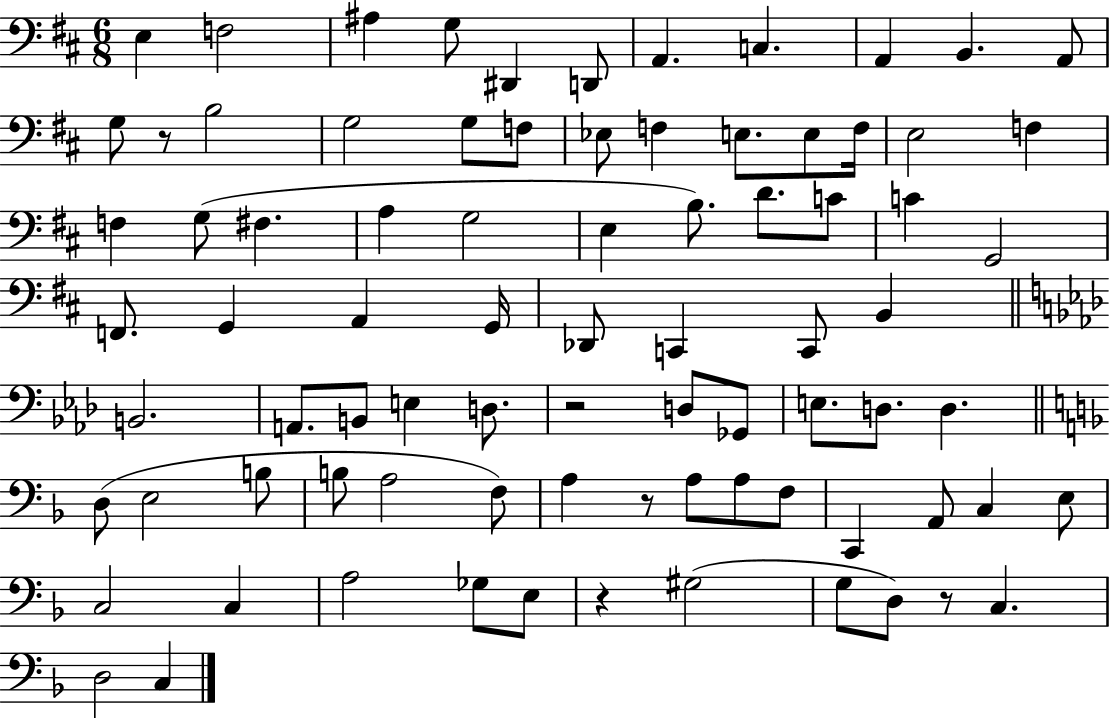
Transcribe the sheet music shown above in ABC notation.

X:1
T:
M:6/8
L:1/8
K:D clef=bass
E,2 =F,4 | ^A,2 G, ^D,,2 =D,, | A,,3 =C,3 | A,,2 B,,3 A,, |
G, z B,4 | G,4 G, =F, | _E, =F,2 =E,3/2 =E, =F,/2 | E,4 =F,2 |
=F,2 (G, ^F,3 | A,2 G,4 | E,2 B,3/2) D3/2 =C | =C2 G,,4 |
=F,,3/2 G,,2 A,,2 G,,/2 | _D,, =C,,2 =C,, B,,2 ||
K:Fm clef=bass
=B,,6 | =A,,3/2 =B,, =E,2 =D,3/2 | z4 =D, _G,, | =E,3/2 =D,3/2 =D,3 ||
K:F clef=bass
(D, E,4 =B, | =B, A,4 F,) | A,2 z A, A, F, | C,,2 A,, C,2 E, |
C,4 C,2 | A,4 _G, E, | z2 (^G,4 | G, D,) z C,3 |
D,4 C,2 |]